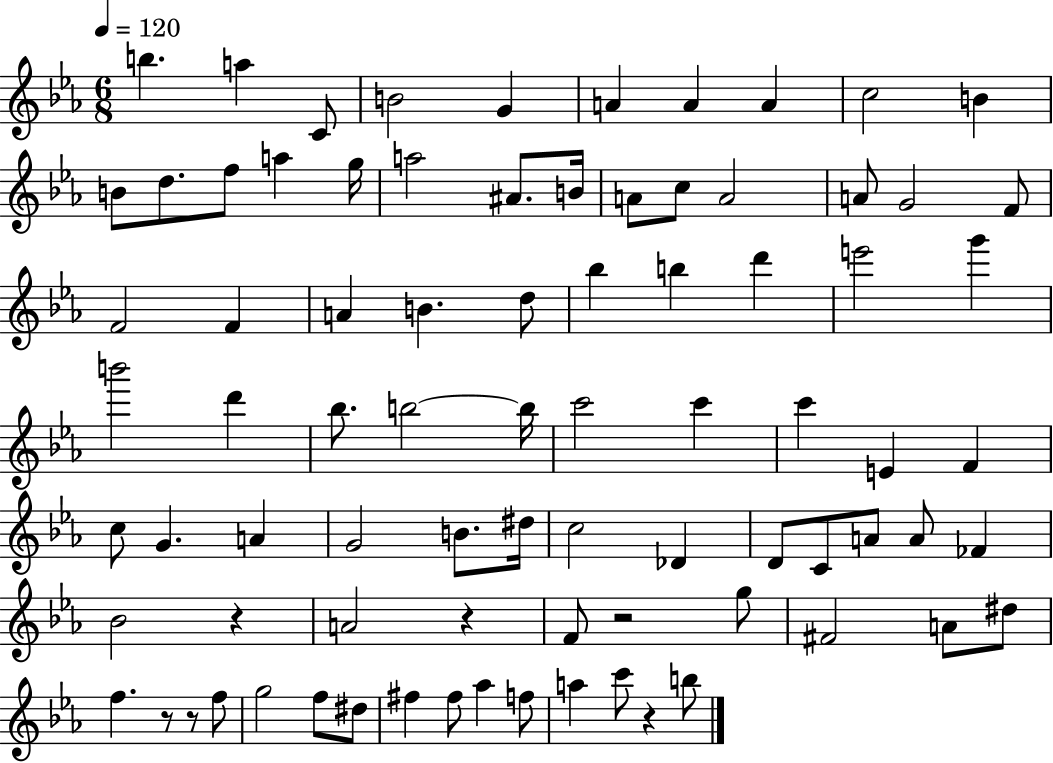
B5/q. A5/q C4/e B4/h G4/q A4/q A4/q A4/q C5/h B4/q B4/e D5/e. F5/e A5/q G5/s A5/h A#4/e. B4/s A4/e C5/e A4/h A4/e G4/h F4/e F4/h F4/q A4/q B4/q. D5/e Bb5/q B5/q D6/q E6/h G6/q B6/h D6/q Bb5/e. B5/h B5/s C6/h C6/q C6/q E4/q F4/q C5/e G4/q. A4/q G4/h B4/e. D#5/s C5/h Db4/q D4/e C4/e A4/e A4/e Fb4/q Bb4/h R/q A4/h R/q F4/e R/h G5/e F#4/h A4/e D#5/e F5/q. R/e R/e F5/e G5/h F5/e D#5/e F#5/q F#5/e Ab5/q F5/e A5/q C6/e R/q B5/e